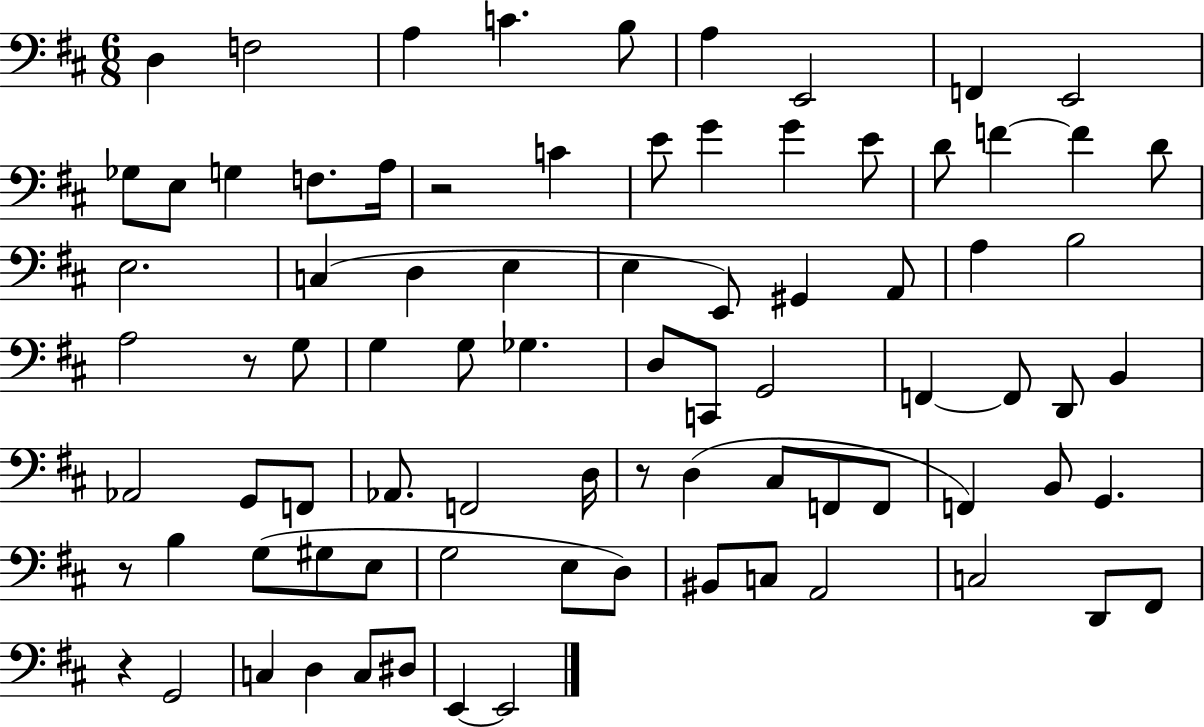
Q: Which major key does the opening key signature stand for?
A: D major